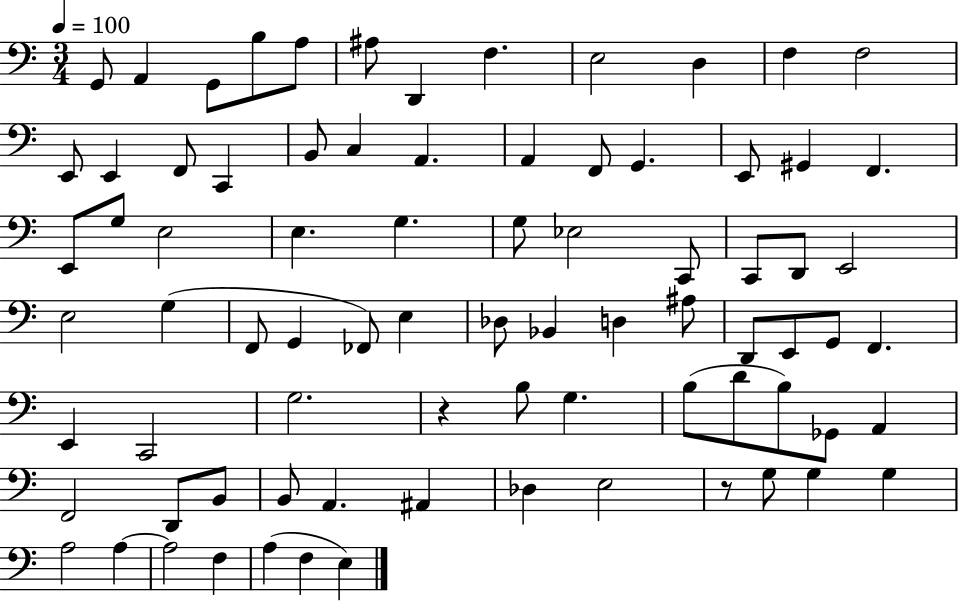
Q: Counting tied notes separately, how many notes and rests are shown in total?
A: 80